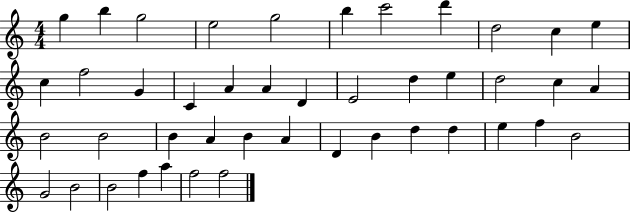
G5/q B5/q G5/h E5/h G5/h B5/q C6/h D6/q D5/h C5/q E5/q C5/q F5/h G4/q C4/q A4/q A4/q D4/q E4/h D5/q E5/q D5/h C5/q A4/q B4/h B4/h B4/q A4/q B4/q A4/q D4/q B4/q D5/q D5/q E5/q F5/q B4/h G4/h B4/h B4/h F5/q A5/q F5/h F5/h